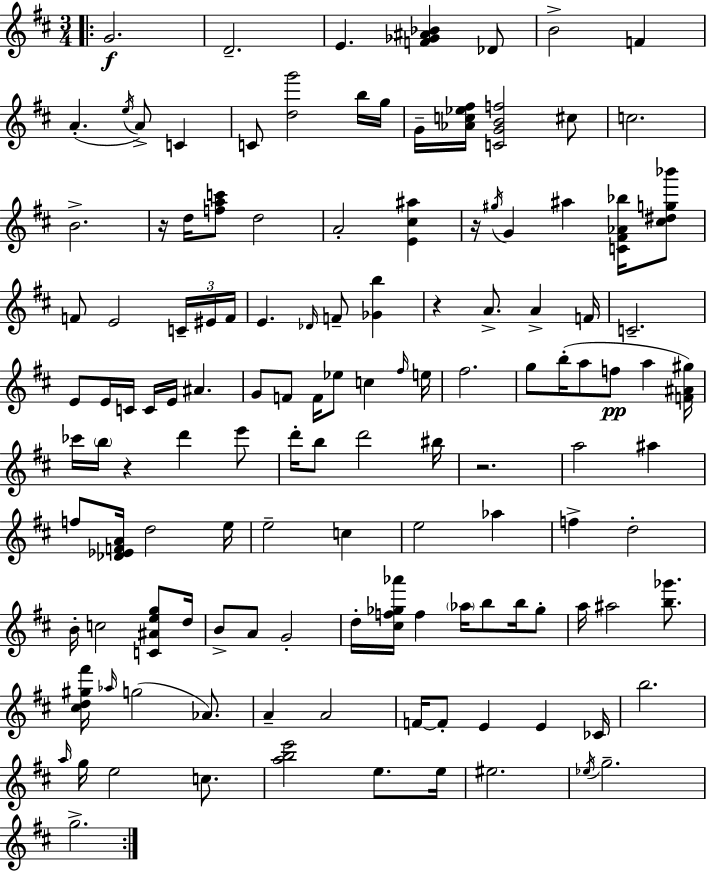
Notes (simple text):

G4/h. D4/h. E4/q. [F4,Gb4,A#4,Bb4]/q Db4/e B4/h F4/q A4/q. {E5/s} A4/e C4/q C4/e [D5,G6]/h B5/s G5/s G4/s [Ab4,C5,Eb5,F#5]/s [C4,G4,B4,F5]/h C#5/e C5/h. B4/h. R/s D5/s [F5,A5,C6]/e D5/h A4/h [E4,C#5,A#5]/q R/s {G#5/s} G4/q A#5/q [C4,F#4,Ab4,Bb5]/s [C#5,D#5,G5,Bb6]/e F4/e E4/h 3(C4/s E#4/s F4/s) E4/q. {Db4/s} F4/e [Gb4,B5]/q R/q A4/e. A4/q F4/s C4/h. E4/e E4/s C4/s C4/s E4/s A#4/q. G4/e F4/e F4/s Eb5/e C5/q {F#5/s} E5/s F#5/h. G5/e B5/s A5/e F5/e A5/q [F4,A#4,G#5]/s Cb6/s B5/s R/q D6/q E6/e D6/s B5/e D6/h B#5/s R/h. A5/h A#5/q F5/e [Db4,Eb4,F4,A4]/s D5/h E5/s E5/h C5/q E5/h Ab5/q F5/q D5/h B4/s C5/h [C4,A#4,E5,G5]/e D5/s B4/e A4/e G4/h D5/s [C#5,F5,Gb5,Ab6]/s F5/q Ab5/s B5/e B5/s Gb5/e A5/s A#5/h [B5,Gb6]/e. [C#5,D5,G#5,F#6]/s {Ab5/s} G5/h Ab4/e. A4/q A4/h F4/s F4/e E4/q E4/q Cb4/s B5/h. {A5/s} G5/s E5/h C5/e. [A5,B5,E6]/h E5/e. E5/s E#5/h. {Eb5/s} G5/h. G5/h.